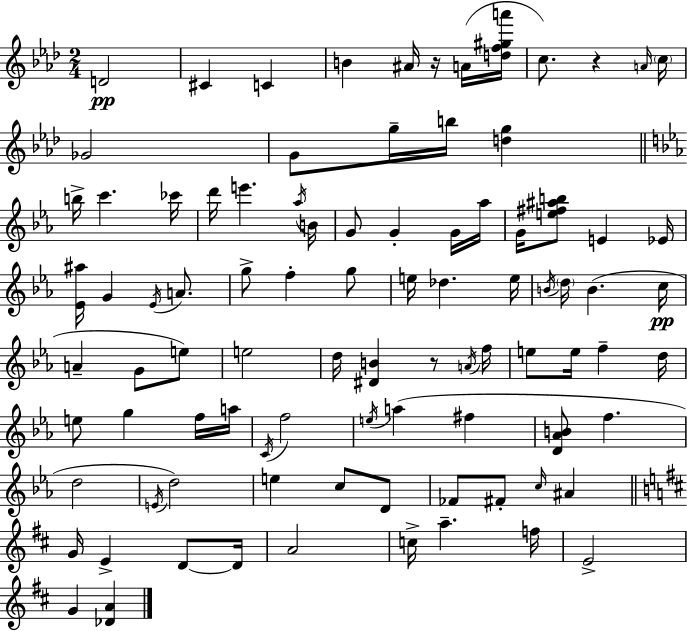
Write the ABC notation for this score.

X:1
T:
M:2/4
L:1/8
K:Fm
!pp!=D4 | ^C2 =C2 | =B2 ^A/2 z/2 (=A/2 [=df^g=a']/2 | c3/2) z2 {=A/2} c/2 |
_G4 | G !tenuto!g/2 =b/2 [=dg]2 ||
K:Eb
!accent!=b/2 c'3 _c'/2 | d'/2 =e'3 {/a/2} =B/2 | G .G2 G/2 a/2 | G/2 [=e^f^a=b] =E2 _E/2 |
[E^a]/2 G2 {/E/2} =A3/2 | !accent!g .f2 g | =e/2 _d3 =e/2 | {/=B/2} d/2 (=B3 !pp!c/2 |
!tenuto!=A2 G =e) | =e4 | d/2 [^D=B]2 z {/=A/2} f/2 | =e =e/2 !tenuto!f2 d/2 |
=e g2 f/2 =a/2 | {/C/2} f4 | {/=e/2} (=a2 ^f2 | [DA=B] f3 |
d4 | {/=E/2} d4) | =e2 c D | _F .^F {c/2} ^A2 ||
K:Bm
G/2 !accent!E2 D- D/2 | A4 | !accent!=c/2 !tenuto!a3 =f/2 | !accent!E4 |
G2 [_DA]2 |]